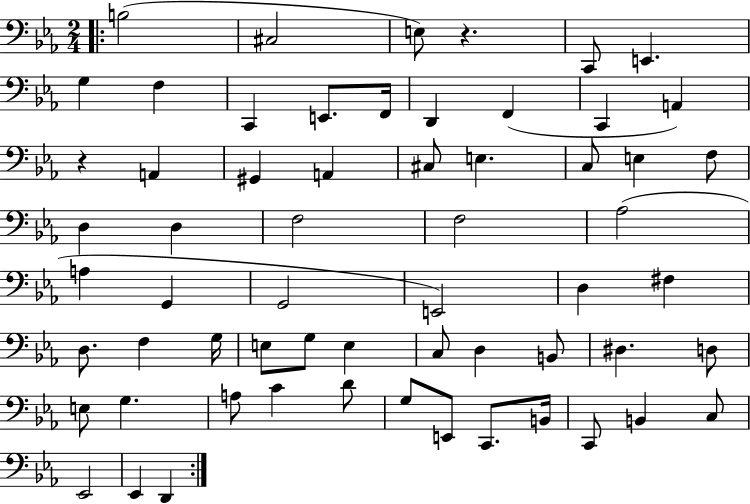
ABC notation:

X:1
T:
M:2/4
L:1/8
K:Eb clef=bass
|: (=B,4 | ^C,4 | =E,) z3 | C,, =E,,3 |
G,2 F,2 | C,,2 =E,,3/2 F,,/2 | D,,2 (F,,2 | C,,2 =A,,2) |
z2 =A,,2 | ^G,,2 =A,,2 | ^C, =E,3 | C, =E,2 F, |
D,2 D,2 | F,4 | F,4 | (A,4 |
=A,2 G,,2 | G,,4 | =E,,4) | D,2 ^F,2 |
D,3/2 F,2 G,/2 | =E, G, =E,2 | C, D,2 =B,, | ^D,3 =D, |
=E, G,3 | =A, C2 D | G, =E,, C,,3/2 =B,,/2 | C,, =B,,2 C, |
E,,4 | E,,2 D,,2 :|